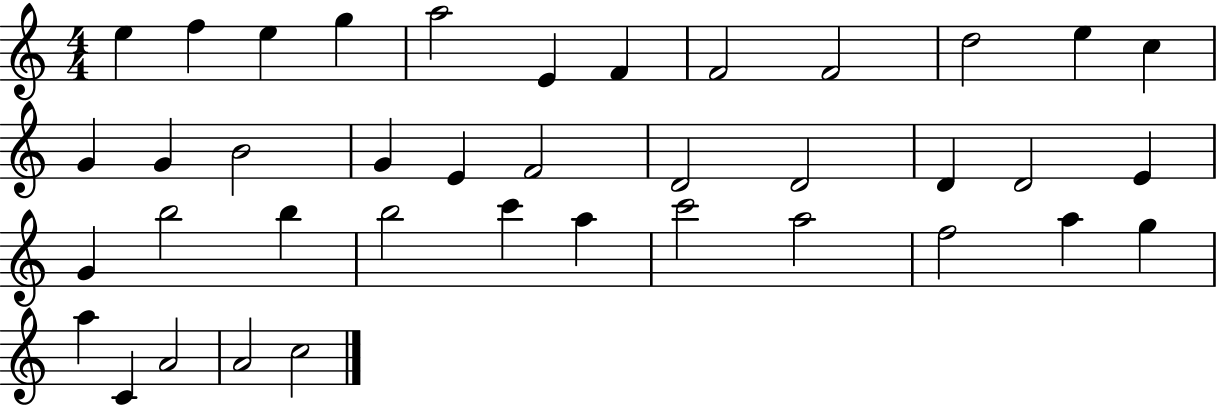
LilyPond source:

{
  \clef treble
  \numericTimeSignature
  \time 4/4
  \key c \major
  e''4 f''4 e''4 g''4 | a''2 e'4 f'4 | f'2 f'2 | d''2 e''4 c''4 | \break g'4 g'4 b'2 | g'4 e'4 f'2 | d'2 d'2 | d'4 d'2 e'4 | \break g'4 b''2 b''4 | b''2 c'''4 a''4 | c'''2 a''2 | f''2 a''4 g''4 | \break a''4 c'4 a'2 | a'2 c''2 | \bar "|."
}